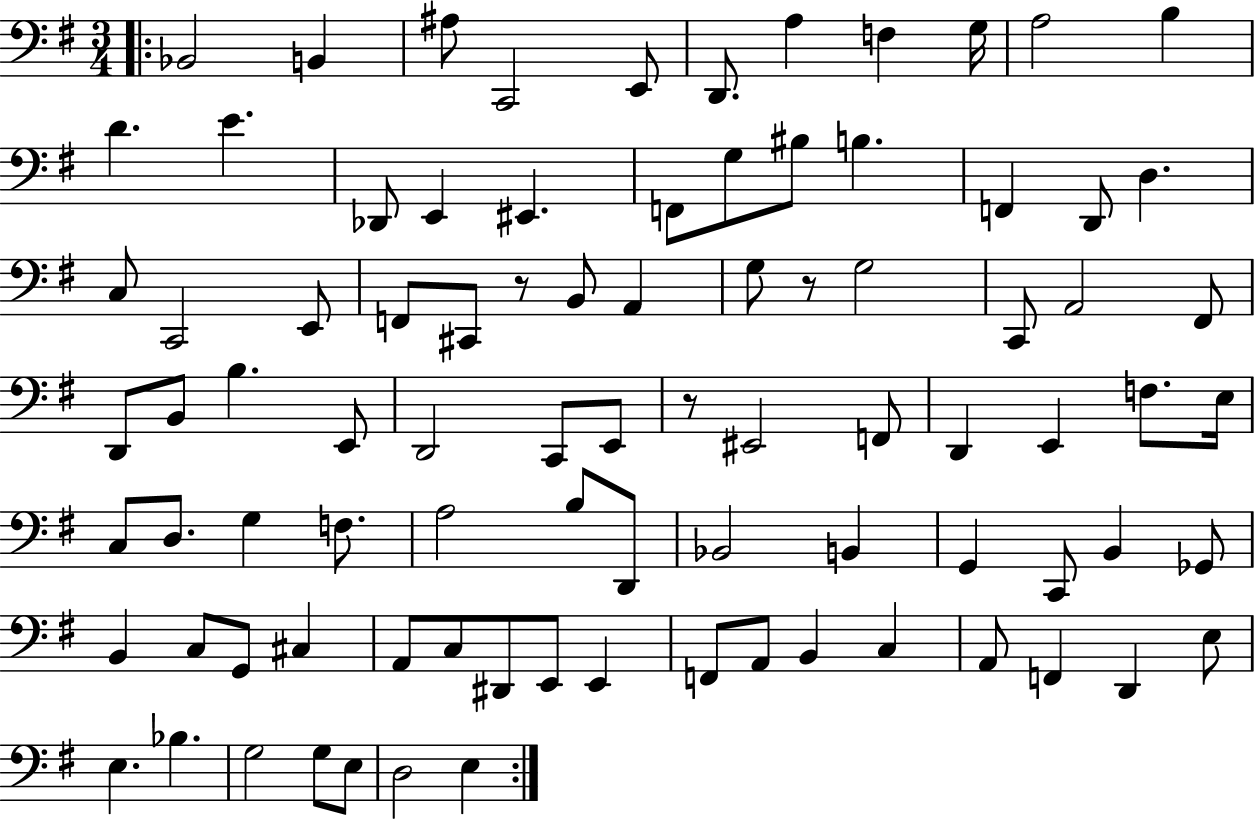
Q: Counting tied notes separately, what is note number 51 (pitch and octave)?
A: G3